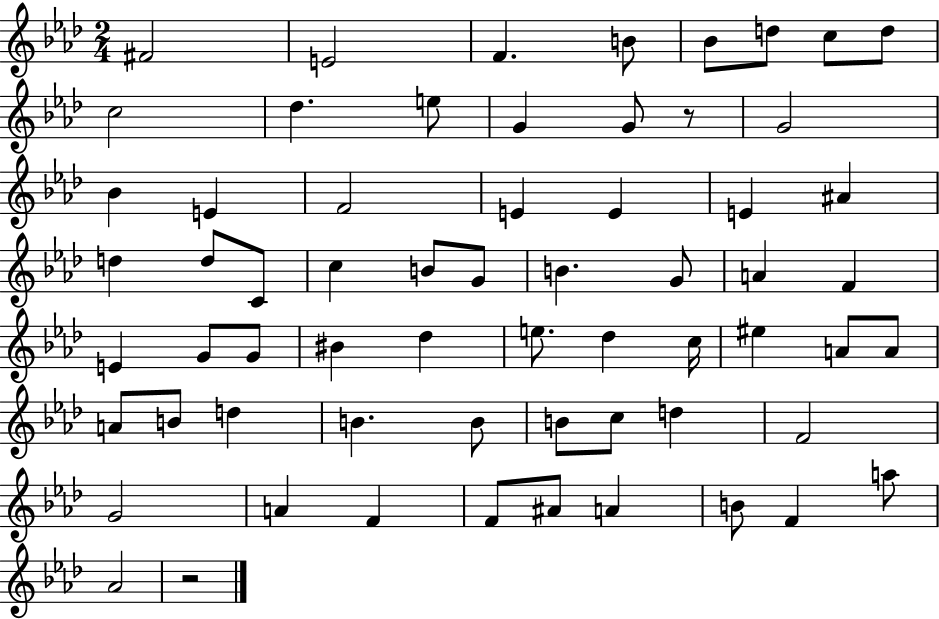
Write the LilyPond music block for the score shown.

{
  \clef treble
  \numericTimeSignature
  \time 2/4
  \key aes \major
  fis'2 | e'2 | f'4. b'8 | bes'8 d''8 c''8 d''8 | \break c''2 | des''4. e''8 | g'4 g'8 r8 | g'2 | \break bes'4 e'4 | f'2 | e'4 e'4 | e'4 ais'4 | \break d''4 d''8 c'8 | c''4 b'8 g'8 | b'4. g'8 | a'4 f'4 | \break e'4 g'8 g'8 | bis'4 des''4 | e''8. des''4 c''16 | eis''4 a'8 a'8 | \break a'8 b'8 d''4 | b'4. b'8 | b'8 c''8 d''4 | f'2 | \break g'2 | a'4 f'4 | f'8 ais'8 a'4 | b'8 f'4 a''8 | \break aes'2 | r2 | \bar "|."
}